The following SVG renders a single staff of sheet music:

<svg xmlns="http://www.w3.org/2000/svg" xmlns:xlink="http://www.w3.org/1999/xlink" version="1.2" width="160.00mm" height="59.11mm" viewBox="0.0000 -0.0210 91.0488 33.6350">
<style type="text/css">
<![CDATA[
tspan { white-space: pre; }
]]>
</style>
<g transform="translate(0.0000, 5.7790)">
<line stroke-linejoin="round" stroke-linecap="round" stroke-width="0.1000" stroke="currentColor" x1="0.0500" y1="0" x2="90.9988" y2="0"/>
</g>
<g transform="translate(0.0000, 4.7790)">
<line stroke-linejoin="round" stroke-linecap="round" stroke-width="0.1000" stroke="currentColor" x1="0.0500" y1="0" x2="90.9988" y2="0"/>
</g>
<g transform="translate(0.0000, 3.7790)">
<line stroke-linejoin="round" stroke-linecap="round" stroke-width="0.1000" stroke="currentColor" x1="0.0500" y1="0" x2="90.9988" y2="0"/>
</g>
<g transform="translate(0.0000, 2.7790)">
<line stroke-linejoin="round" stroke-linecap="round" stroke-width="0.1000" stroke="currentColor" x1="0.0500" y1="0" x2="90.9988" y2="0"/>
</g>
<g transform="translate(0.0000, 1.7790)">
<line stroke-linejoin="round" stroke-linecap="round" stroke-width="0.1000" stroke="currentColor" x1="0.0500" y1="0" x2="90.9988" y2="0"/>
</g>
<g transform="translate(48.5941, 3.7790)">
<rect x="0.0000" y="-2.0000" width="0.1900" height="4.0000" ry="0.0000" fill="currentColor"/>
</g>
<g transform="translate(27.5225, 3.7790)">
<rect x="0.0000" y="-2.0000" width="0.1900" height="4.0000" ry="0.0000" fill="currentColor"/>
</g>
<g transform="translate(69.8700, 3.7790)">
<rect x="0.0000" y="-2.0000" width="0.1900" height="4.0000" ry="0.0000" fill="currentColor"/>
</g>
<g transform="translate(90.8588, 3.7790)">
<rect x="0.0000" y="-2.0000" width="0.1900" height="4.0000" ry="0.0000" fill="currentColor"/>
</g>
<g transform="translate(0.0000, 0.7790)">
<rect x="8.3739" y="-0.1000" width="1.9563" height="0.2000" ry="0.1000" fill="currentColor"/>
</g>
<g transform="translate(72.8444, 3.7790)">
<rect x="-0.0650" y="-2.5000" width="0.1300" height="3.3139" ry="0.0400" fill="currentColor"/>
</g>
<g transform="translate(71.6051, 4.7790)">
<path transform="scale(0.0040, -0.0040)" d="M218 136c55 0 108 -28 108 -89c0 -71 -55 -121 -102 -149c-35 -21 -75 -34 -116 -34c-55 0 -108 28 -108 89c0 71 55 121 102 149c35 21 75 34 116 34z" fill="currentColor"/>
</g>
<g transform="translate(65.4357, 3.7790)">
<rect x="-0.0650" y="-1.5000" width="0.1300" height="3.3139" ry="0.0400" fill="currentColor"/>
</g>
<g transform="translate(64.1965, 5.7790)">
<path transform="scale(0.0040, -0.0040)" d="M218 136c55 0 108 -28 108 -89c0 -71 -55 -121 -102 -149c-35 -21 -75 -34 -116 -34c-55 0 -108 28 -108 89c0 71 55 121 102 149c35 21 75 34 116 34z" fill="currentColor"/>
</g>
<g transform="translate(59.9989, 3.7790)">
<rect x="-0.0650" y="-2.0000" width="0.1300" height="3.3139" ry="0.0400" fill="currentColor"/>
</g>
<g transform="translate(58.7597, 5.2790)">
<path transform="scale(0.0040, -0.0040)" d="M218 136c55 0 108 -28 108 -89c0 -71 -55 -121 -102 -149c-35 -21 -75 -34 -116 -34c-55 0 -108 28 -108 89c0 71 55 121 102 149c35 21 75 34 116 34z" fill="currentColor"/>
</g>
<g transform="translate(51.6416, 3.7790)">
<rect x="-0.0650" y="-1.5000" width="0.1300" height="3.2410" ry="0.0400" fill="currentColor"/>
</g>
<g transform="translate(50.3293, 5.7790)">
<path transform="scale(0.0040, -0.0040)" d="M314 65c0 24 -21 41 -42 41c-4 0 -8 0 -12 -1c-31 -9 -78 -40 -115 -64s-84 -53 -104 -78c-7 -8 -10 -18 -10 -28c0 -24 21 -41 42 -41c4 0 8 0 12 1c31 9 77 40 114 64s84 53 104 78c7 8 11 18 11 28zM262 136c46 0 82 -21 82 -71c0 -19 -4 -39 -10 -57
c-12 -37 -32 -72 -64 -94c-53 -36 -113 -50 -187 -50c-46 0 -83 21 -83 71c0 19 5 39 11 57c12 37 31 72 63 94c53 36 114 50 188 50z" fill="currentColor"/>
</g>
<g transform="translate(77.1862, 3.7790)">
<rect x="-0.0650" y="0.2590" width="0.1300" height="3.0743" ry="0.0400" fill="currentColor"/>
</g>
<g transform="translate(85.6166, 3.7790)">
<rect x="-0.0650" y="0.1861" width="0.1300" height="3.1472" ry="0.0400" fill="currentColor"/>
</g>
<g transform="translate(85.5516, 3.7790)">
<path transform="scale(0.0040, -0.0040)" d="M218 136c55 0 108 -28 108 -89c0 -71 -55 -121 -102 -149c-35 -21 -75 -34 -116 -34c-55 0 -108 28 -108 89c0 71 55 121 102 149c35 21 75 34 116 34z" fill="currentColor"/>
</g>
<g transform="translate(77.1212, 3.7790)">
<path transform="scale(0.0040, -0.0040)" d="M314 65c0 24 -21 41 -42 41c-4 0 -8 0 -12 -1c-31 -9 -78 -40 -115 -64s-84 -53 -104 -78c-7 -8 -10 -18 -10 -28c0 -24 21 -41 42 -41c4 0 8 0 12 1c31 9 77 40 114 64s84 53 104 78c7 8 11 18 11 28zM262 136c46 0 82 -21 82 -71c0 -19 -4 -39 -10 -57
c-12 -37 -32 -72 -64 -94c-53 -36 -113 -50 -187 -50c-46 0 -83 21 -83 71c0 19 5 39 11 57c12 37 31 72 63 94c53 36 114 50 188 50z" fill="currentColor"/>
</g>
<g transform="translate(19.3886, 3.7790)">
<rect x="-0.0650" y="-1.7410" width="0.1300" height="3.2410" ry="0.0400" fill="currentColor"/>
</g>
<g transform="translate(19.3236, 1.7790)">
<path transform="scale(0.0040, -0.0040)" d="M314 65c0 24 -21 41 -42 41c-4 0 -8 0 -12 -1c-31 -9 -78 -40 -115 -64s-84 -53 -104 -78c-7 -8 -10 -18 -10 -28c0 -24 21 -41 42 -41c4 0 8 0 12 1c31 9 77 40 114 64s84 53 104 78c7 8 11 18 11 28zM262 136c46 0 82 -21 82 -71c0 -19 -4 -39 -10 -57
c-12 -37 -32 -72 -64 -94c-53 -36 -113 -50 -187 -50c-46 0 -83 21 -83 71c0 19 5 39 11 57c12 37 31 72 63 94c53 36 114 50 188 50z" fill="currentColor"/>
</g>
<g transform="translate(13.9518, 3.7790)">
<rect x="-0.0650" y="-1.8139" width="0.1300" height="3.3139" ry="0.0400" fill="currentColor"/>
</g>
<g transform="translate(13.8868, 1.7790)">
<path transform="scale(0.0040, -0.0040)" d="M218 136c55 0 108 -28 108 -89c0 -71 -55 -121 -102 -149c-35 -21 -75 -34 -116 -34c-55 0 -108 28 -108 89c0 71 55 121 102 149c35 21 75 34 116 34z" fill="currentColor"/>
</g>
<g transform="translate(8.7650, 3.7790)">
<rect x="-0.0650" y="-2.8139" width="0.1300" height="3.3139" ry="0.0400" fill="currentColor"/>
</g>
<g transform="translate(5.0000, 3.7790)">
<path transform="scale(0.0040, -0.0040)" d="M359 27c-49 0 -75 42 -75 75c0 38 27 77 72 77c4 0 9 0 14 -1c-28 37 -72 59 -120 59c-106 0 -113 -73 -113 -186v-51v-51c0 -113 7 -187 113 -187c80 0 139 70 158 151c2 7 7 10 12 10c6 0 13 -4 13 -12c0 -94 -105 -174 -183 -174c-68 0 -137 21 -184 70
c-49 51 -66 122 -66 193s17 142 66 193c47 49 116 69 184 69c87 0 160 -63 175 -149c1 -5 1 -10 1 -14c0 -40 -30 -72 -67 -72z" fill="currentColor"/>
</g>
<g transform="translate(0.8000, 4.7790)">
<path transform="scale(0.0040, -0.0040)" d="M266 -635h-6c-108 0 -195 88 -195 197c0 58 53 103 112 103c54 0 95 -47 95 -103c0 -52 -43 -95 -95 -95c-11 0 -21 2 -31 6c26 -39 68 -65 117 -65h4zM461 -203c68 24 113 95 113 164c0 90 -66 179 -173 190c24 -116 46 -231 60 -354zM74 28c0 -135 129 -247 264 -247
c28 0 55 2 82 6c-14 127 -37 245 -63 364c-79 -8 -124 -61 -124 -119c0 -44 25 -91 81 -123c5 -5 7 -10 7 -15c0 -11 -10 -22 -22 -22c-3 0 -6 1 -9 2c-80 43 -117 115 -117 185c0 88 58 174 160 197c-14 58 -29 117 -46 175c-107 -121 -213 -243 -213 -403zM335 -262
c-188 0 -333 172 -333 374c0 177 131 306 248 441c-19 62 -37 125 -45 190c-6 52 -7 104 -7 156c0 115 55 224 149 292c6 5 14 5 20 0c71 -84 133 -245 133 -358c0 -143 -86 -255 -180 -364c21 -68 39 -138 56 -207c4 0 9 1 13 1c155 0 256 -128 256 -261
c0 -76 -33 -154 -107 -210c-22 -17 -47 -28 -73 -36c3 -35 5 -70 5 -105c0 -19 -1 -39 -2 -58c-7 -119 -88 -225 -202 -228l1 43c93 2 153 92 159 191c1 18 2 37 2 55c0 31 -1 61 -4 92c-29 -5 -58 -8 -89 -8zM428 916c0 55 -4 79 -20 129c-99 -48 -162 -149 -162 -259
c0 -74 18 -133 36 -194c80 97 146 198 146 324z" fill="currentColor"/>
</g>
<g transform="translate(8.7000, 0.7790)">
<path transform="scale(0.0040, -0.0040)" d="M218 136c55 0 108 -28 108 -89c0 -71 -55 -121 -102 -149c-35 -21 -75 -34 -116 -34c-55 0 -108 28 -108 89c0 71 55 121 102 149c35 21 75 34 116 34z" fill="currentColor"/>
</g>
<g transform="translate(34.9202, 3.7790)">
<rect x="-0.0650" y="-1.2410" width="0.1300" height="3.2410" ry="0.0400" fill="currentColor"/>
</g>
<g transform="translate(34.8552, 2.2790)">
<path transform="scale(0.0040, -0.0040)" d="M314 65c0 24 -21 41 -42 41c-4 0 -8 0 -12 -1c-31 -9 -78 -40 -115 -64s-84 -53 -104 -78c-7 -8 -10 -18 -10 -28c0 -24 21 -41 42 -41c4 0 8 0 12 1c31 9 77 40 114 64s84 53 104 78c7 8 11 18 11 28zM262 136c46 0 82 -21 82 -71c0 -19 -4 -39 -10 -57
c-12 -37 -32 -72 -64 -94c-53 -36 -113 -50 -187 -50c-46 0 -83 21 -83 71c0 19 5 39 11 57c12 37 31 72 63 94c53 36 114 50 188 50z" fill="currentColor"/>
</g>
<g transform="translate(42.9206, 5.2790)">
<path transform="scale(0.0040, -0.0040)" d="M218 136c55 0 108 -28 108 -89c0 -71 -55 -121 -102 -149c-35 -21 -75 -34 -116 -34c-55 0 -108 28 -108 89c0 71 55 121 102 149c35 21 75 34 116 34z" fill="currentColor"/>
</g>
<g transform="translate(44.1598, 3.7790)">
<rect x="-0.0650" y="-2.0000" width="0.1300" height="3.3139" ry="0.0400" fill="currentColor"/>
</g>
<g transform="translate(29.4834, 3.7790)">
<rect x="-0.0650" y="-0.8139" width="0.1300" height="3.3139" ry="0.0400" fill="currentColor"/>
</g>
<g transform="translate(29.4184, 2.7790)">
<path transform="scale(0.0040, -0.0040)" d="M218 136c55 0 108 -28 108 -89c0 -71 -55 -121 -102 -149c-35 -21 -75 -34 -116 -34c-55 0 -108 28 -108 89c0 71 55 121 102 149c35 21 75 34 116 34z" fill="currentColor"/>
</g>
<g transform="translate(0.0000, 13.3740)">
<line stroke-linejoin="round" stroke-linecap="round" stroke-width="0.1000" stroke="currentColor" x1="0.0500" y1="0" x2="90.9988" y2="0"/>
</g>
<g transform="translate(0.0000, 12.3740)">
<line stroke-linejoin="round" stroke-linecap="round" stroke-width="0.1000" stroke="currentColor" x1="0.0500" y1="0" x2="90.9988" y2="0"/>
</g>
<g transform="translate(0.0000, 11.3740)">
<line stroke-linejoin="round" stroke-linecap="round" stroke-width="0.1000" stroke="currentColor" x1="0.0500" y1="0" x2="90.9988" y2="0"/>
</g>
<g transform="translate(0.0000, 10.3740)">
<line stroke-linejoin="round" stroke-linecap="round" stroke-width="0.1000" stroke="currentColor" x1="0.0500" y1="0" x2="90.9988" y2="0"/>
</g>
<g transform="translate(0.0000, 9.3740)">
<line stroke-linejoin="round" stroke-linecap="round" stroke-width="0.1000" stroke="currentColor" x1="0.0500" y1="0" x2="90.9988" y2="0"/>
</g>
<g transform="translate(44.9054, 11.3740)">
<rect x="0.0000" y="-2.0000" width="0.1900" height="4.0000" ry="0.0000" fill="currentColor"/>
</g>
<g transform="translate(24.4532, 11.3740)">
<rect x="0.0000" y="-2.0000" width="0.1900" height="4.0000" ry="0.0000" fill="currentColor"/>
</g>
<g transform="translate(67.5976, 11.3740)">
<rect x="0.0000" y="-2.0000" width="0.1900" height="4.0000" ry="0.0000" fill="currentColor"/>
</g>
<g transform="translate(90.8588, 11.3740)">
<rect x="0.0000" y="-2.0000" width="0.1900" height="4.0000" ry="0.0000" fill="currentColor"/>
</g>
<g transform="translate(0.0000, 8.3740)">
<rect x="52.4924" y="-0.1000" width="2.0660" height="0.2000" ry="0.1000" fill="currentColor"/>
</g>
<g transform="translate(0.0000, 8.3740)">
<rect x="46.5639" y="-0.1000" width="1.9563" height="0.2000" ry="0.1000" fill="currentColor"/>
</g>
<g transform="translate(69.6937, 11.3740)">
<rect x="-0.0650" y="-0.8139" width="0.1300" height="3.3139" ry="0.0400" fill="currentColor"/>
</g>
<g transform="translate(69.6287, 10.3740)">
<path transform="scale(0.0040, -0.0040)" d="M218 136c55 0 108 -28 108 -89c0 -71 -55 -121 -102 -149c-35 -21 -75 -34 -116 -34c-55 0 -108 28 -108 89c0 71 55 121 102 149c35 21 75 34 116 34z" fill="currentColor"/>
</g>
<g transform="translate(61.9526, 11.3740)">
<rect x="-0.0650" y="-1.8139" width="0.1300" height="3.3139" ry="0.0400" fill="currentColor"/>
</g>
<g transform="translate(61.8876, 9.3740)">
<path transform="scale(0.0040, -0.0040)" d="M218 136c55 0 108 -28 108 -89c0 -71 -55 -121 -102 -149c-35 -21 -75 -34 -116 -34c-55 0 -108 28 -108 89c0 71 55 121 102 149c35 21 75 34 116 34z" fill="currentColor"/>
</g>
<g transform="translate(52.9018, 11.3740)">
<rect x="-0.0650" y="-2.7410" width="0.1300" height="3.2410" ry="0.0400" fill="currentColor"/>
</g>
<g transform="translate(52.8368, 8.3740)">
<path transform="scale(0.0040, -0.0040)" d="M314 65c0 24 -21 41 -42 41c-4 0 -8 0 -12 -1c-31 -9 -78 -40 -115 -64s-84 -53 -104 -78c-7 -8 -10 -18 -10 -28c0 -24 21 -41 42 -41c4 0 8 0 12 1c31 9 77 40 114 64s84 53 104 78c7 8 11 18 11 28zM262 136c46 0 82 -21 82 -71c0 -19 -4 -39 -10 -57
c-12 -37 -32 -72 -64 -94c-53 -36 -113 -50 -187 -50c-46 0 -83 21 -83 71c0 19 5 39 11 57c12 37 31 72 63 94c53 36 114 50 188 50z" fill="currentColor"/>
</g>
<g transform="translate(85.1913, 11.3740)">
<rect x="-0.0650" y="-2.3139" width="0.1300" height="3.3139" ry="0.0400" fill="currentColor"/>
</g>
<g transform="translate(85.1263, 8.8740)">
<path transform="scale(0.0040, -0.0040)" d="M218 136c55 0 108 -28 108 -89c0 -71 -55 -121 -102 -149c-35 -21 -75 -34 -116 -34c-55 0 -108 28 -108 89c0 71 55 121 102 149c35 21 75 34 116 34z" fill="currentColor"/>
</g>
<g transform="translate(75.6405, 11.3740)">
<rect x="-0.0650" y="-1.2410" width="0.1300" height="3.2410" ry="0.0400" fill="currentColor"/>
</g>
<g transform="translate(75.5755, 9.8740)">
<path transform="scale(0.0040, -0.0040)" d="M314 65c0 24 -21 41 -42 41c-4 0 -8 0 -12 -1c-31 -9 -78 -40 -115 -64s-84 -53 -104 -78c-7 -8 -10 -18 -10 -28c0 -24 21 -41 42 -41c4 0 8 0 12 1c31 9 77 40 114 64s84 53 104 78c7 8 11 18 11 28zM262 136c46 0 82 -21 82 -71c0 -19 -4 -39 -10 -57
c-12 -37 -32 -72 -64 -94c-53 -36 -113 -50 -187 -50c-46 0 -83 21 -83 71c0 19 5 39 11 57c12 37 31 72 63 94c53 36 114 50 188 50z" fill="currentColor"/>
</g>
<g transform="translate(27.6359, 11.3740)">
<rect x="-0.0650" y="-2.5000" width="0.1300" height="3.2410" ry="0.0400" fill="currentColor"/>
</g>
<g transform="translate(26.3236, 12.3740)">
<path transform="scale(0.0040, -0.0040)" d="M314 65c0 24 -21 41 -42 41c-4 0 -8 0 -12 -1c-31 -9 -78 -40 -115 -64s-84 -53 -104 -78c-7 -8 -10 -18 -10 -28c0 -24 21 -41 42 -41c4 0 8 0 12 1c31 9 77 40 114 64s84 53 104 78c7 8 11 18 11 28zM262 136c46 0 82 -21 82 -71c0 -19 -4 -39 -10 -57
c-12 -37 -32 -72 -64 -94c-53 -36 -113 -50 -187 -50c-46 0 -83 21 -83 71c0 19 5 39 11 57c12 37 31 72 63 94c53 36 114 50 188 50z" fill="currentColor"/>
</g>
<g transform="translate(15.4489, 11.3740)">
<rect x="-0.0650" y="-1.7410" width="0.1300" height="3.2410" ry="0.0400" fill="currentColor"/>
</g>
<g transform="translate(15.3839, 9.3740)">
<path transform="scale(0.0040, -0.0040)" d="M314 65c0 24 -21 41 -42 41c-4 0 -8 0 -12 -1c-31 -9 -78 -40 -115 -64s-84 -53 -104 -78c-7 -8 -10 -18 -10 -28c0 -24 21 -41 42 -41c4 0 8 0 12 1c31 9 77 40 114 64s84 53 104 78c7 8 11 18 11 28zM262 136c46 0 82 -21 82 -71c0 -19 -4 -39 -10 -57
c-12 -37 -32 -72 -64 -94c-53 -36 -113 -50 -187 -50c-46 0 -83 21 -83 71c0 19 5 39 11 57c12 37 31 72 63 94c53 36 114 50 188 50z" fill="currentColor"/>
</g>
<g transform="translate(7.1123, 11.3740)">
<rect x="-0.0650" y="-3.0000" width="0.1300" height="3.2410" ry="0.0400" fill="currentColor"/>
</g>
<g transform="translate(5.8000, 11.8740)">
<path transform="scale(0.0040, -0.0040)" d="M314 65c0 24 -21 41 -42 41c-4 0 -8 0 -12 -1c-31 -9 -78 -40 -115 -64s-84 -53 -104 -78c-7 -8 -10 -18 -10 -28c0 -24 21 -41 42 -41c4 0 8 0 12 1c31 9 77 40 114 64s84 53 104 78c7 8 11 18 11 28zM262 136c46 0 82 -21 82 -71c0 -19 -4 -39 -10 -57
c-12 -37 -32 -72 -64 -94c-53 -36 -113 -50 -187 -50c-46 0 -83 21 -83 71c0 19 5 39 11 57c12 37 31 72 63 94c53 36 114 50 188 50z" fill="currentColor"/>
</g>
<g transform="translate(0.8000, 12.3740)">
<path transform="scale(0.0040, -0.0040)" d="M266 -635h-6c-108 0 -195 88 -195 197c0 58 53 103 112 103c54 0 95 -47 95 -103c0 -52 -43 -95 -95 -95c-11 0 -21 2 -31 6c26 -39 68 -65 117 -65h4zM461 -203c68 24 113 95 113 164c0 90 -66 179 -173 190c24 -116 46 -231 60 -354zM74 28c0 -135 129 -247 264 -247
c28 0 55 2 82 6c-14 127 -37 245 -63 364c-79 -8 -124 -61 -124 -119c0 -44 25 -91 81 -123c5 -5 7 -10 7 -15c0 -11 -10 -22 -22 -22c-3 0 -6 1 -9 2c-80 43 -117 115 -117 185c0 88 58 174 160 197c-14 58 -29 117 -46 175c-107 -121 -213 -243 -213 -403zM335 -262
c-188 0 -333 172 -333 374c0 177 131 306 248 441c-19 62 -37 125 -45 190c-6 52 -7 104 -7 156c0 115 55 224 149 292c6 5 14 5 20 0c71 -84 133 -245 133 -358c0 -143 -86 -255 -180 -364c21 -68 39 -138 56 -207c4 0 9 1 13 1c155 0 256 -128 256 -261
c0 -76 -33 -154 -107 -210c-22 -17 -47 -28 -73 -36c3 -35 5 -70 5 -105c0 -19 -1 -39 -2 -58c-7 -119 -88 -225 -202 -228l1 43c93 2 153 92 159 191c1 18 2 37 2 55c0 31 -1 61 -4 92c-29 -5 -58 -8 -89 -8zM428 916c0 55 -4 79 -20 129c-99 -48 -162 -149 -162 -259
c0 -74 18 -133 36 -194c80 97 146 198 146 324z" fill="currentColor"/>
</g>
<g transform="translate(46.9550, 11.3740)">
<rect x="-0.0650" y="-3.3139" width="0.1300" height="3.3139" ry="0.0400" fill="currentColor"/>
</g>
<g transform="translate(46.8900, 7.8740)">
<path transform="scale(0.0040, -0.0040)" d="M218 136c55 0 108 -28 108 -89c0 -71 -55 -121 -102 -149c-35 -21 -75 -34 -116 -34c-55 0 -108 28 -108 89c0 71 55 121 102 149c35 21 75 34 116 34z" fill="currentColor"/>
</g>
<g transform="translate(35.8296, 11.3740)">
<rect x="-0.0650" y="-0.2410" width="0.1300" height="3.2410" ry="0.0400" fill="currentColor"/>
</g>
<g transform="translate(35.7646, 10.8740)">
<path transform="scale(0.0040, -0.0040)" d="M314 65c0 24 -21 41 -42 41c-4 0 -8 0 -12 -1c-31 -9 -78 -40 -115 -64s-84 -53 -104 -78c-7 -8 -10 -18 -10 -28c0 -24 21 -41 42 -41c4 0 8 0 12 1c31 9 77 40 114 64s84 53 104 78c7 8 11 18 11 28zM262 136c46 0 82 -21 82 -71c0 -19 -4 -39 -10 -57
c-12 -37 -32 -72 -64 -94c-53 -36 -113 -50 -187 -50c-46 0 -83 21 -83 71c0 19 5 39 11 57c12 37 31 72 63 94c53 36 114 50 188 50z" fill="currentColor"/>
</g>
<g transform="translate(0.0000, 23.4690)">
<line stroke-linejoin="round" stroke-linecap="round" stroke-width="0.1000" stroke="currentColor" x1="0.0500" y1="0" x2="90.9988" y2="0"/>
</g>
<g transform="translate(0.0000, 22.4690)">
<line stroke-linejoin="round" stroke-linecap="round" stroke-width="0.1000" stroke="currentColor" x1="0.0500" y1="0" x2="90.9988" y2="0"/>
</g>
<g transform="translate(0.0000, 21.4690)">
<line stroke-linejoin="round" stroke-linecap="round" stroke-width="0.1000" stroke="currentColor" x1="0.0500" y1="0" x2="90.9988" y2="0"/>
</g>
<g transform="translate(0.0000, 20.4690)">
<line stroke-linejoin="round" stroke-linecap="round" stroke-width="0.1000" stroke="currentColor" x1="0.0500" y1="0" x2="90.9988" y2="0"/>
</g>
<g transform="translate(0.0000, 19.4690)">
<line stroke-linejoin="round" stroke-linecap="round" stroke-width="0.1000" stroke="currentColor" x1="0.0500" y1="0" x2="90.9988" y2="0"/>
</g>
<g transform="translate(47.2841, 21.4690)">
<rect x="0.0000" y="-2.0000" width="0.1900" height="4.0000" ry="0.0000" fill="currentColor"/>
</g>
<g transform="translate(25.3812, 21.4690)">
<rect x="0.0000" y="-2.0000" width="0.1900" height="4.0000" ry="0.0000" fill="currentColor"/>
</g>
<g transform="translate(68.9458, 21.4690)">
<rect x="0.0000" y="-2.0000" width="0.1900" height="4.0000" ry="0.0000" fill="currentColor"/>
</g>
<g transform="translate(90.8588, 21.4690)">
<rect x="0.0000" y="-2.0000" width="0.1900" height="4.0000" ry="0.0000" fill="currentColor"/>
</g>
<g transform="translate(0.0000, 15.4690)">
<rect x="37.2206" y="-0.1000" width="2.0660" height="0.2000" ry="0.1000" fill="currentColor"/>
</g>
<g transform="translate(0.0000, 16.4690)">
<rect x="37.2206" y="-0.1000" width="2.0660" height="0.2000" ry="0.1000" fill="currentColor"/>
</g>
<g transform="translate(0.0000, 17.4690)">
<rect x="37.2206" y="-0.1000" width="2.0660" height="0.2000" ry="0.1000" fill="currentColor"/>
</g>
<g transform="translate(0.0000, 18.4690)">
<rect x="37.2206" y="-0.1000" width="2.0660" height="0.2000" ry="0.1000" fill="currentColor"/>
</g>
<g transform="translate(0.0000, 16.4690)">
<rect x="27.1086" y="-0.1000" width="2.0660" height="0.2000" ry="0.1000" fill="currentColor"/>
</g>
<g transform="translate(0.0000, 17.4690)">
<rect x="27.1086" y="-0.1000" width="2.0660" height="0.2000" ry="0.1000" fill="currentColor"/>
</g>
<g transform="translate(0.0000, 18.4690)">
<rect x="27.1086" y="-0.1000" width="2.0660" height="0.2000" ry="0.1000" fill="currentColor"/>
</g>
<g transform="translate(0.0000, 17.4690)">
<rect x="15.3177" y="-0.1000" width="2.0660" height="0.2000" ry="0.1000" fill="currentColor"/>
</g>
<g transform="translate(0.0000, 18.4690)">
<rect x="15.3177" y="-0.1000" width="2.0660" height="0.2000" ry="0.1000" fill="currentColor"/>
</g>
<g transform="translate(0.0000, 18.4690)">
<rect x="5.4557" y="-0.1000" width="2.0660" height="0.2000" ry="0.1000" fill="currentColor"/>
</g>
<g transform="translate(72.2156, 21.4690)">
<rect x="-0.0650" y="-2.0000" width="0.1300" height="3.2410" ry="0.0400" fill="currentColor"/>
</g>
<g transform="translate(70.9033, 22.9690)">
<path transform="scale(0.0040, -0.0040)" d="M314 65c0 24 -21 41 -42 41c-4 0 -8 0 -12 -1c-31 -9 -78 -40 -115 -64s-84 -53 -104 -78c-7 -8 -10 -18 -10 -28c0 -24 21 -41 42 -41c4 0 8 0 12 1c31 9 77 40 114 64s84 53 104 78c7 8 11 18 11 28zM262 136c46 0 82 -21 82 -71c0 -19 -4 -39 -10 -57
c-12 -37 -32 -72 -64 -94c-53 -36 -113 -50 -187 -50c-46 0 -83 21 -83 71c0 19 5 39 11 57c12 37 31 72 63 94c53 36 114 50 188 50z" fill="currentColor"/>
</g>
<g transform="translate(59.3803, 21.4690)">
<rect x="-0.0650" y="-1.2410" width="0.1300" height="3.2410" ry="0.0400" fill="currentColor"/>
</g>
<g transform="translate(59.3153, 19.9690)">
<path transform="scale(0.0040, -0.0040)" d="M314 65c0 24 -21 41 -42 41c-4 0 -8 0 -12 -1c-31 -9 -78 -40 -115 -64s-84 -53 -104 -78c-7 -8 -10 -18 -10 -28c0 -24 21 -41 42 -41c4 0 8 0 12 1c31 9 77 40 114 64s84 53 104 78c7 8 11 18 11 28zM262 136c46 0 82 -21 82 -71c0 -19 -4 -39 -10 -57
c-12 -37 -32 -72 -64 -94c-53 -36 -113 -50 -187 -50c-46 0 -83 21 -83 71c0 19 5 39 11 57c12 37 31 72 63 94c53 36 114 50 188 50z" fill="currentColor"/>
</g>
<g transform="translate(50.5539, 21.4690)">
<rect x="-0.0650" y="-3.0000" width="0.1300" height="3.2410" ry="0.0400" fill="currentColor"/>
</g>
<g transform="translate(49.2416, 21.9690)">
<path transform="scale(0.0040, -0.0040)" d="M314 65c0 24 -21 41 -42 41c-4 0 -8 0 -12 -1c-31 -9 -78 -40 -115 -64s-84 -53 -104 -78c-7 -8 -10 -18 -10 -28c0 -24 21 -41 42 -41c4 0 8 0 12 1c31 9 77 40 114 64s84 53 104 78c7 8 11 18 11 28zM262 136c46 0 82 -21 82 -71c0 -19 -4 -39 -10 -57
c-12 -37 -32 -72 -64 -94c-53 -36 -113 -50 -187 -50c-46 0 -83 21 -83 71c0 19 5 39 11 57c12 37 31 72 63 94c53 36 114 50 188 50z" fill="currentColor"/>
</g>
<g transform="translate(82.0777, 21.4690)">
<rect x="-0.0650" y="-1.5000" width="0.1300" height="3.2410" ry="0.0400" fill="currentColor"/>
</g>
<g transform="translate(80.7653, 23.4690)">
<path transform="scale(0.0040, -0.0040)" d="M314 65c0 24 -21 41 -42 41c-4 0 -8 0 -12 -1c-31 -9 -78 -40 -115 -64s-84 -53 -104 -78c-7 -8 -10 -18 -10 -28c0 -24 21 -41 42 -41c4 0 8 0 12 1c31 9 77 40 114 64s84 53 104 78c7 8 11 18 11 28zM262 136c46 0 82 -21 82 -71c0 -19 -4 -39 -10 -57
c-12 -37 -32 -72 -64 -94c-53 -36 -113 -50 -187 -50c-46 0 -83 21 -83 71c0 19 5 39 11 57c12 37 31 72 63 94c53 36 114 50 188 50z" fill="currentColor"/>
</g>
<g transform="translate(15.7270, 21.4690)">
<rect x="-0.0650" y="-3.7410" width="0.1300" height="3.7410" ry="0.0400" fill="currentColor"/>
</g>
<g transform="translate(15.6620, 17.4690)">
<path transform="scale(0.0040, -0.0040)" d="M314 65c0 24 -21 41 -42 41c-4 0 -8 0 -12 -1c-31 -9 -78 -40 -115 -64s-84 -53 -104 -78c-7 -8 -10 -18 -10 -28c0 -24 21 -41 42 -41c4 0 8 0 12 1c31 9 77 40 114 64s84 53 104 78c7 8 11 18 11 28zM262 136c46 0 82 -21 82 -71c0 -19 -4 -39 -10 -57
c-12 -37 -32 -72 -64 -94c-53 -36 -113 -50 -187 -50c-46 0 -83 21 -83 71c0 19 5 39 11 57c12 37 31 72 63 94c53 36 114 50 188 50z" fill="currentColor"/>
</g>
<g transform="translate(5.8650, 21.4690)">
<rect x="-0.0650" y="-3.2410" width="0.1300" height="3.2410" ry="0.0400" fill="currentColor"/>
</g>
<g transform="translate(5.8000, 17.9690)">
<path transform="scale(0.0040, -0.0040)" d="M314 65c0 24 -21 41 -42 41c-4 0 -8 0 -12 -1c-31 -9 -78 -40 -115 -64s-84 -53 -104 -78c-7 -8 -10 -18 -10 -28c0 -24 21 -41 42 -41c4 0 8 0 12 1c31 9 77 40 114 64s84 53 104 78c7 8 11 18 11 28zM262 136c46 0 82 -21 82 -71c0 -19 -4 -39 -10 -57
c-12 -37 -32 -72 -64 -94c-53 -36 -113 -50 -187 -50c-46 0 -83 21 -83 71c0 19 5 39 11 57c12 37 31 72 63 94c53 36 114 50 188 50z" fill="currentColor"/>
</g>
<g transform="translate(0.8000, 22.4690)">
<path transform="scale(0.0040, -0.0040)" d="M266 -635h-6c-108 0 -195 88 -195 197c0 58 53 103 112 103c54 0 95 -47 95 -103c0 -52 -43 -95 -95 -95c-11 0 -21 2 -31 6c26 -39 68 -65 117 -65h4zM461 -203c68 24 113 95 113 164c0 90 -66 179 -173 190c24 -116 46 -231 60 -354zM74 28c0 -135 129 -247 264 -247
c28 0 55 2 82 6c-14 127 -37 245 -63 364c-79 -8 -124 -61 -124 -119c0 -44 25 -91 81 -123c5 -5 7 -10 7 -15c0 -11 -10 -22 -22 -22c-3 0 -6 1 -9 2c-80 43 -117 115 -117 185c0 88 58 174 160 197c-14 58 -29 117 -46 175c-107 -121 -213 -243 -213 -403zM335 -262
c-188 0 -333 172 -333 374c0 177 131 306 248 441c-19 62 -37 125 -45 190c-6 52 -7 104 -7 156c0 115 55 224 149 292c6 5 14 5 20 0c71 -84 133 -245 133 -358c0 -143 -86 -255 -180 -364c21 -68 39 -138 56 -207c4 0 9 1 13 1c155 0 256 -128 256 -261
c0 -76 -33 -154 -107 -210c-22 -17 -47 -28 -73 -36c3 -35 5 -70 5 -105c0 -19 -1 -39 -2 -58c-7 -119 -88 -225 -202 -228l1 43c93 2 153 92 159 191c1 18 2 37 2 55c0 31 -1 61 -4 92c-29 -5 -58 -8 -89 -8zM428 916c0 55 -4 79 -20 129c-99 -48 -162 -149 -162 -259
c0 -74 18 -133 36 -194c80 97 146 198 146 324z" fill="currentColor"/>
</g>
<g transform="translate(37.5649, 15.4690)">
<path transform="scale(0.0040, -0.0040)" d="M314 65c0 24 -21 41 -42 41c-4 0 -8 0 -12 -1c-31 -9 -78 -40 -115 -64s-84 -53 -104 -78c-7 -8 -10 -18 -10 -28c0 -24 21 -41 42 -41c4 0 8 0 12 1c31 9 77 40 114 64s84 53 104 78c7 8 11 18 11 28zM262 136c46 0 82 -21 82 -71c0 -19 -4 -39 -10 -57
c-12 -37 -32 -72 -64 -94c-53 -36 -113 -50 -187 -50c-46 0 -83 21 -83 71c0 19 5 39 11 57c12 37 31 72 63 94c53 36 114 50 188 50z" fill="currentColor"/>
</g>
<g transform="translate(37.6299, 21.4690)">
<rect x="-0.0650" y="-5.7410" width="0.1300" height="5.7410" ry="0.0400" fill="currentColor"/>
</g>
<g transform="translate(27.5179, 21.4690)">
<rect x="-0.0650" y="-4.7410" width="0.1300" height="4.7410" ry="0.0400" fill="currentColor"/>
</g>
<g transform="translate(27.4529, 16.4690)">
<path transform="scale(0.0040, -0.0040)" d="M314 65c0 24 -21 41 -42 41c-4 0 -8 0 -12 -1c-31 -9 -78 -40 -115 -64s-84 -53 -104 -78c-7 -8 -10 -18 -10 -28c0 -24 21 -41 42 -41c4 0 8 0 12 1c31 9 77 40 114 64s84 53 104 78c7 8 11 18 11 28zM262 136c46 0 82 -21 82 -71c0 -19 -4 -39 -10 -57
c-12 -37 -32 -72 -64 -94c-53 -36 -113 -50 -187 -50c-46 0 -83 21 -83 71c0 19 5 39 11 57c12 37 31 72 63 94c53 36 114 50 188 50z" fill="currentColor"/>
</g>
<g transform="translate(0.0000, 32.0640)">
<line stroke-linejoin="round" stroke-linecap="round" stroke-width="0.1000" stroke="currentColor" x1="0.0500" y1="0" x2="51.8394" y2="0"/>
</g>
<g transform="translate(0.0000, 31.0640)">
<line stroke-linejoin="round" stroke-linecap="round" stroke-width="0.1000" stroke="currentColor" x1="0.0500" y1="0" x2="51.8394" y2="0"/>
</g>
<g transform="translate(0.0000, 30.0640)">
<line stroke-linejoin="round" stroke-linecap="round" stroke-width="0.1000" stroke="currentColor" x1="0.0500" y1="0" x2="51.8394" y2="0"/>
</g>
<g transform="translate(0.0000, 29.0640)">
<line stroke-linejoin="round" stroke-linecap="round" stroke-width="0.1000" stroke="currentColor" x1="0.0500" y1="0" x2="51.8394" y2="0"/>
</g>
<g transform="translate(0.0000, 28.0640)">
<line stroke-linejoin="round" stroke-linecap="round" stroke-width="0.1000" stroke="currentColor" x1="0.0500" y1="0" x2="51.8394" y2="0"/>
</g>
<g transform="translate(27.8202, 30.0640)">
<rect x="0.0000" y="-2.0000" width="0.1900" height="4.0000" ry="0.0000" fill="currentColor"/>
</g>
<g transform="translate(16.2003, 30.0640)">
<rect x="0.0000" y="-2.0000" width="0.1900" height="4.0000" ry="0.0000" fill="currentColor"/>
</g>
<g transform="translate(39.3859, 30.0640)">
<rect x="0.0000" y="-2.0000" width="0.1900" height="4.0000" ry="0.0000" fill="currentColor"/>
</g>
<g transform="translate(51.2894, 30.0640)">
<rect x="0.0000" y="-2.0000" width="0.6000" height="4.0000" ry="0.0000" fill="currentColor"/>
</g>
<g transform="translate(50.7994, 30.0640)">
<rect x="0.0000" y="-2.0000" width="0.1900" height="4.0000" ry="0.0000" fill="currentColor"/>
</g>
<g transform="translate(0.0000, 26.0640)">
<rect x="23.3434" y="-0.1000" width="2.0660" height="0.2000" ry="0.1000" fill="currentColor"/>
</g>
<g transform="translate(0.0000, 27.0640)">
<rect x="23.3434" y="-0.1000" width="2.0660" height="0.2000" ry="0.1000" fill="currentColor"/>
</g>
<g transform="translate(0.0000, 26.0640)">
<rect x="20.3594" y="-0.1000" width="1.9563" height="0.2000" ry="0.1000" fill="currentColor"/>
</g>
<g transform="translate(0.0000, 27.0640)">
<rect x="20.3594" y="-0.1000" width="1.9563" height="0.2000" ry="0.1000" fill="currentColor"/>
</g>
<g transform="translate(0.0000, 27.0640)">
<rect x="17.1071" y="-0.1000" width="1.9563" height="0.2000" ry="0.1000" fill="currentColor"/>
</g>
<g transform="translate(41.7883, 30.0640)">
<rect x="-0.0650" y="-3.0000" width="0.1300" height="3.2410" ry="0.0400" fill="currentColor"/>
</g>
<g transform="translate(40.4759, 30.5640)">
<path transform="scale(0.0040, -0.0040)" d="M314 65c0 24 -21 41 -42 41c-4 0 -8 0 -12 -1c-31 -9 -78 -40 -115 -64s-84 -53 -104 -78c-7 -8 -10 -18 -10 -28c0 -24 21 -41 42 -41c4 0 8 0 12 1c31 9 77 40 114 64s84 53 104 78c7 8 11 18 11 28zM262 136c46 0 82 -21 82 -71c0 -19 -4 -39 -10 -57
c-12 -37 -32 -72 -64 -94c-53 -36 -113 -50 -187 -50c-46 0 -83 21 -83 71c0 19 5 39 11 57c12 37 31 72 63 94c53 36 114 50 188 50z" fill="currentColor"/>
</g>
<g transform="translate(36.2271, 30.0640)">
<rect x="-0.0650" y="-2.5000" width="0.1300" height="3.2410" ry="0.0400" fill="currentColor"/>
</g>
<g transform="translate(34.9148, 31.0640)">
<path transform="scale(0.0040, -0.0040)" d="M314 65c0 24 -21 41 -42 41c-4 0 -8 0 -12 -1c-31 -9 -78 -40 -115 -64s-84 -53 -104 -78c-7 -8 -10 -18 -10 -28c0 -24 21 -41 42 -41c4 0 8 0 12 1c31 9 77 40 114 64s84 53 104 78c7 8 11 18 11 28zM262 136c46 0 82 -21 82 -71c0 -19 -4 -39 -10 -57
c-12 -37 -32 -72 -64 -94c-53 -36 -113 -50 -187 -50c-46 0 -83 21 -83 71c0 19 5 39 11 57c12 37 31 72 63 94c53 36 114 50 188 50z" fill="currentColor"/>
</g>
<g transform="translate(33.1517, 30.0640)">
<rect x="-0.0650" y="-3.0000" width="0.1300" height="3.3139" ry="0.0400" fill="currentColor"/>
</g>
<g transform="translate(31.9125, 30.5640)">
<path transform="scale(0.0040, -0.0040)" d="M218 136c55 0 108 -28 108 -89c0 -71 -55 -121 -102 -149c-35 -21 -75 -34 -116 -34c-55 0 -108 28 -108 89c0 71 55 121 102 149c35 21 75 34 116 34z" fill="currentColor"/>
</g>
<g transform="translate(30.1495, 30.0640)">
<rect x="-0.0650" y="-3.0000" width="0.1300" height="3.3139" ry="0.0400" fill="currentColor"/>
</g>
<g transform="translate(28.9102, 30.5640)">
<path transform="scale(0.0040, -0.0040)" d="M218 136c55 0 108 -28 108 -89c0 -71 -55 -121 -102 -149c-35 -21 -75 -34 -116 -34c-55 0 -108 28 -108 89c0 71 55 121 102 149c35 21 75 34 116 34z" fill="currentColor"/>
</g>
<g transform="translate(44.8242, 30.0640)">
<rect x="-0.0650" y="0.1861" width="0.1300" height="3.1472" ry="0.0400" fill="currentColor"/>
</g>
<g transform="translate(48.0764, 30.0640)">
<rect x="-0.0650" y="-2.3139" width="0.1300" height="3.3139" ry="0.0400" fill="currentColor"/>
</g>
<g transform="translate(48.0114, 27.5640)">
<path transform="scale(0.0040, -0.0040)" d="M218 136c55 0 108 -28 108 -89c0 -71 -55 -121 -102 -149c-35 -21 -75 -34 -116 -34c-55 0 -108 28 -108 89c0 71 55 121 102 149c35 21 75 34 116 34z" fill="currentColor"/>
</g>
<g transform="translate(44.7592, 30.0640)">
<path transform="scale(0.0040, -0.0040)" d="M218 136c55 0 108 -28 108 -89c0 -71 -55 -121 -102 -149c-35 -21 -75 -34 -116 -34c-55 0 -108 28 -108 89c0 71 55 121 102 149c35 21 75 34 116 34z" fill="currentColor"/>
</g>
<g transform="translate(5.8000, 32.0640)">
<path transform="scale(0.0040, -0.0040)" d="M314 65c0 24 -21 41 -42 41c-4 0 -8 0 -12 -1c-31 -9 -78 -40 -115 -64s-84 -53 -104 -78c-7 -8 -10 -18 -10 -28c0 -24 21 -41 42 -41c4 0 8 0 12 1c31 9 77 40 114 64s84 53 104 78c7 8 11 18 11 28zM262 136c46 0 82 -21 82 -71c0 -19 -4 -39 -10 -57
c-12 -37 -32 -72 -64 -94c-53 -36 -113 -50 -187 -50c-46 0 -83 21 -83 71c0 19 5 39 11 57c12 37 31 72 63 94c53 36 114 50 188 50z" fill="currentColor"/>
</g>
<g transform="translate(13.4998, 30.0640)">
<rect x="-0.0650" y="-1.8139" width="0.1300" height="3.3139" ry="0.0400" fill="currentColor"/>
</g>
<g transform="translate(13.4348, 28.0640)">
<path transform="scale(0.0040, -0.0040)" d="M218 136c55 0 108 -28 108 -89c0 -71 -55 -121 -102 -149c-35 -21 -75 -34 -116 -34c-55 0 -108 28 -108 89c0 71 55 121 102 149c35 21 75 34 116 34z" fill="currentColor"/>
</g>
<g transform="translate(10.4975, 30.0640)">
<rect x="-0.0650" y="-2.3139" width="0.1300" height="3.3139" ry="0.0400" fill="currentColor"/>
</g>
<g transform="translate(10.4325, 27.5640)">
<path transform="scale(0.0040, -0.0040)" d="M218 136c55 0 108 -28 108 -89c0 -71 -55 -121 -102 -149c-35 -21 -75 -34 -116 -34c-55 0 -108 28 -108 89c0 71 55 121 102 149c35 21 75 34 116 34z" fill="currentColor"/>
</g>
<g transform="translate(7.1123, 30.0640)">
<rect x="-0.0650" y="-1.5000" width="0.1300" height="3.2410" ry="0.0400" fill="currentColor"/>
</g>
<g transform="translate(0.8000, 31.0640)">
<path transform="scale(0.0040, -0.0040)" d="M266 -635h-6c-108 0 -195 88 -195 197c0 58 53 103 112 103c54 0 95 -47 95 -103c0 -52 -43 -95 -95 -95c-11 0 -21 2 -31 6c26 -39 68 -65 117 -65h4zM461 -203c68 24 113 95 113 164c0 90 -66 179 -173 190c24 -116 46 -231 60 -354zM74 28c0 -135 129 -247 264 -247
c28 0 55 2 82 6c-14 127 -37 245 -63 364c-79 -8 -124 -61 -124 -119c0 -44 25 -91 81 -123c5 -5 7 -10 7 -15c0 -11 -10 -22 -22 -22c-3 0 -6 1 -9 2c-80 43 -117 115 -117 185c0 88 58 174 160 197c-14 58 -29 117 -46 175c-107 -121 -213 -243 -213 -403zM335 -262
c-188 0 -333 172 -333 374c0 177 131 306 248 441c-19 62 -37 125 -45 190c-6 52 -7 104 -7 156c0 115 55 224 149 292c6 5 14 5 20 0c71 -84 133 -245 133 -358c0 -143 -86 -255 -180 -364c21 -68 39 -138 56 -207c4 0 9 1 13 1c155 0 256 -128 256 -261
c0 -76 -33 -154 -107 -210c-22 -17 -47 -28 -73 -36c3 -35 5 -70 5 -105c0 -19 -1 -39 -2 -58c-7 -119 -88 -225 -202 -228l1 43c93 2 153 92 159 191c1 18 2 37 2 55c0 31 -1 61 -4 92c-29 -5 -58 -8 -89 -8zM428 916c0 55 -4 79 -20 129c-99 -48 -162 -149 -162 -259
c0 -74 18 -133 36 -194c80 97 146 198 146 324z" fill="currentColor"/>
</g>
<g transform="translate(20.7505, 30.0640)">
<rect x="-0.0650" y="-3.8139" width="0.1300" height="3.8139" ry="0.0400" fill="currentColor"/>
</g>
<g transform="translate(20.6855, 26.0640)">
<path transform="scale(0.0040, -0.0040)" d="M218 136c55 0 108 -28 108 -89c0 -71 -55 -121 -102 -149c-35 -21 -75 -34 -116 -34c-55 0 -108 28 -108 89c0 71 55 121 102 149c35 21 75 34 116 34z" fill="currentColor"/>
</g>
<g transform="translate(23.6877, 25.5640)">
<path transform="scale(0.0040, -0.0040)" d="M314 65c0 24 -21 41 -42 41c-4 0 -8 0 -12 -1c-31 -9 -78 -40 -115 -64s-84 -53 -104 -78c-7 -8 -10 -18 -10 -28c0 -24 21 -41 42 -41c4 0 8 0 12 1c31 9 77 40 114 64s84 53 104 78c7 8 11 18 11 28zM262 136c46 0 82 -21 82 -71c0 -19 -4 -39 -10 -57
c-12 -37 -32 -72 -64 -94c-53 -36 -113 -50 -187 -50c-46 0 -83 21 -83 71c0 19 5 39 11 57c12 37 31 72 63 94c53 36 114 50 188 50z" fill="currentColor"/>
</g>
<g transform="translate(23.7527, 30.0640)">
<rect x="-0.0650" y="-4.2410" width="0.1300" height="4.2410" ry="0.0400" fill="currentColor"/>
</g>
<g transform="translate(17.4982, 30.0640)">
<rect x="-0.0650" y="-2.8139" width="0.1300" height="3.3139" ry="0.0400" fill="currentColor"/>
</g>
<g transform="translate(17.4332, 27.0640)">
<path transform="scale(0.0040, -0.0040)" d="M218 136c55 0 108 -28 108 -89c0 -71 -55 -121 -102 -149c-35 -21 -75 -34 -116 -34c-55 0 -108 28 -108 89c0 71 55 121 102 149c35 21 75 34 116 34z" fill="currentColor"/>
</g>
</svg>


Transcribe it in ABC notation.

X:1
T:
M:C
L:1/8
K:C
a2 f2 f4 | d2 e4 F2 | E4 F2 E2 | G2 B4 B2 |
A4 f4 | G4 c4 | b2 a4 f2 | d2 e4 g2 |
b4 c'4 | e'4 g'4 | A4 e4 | F4 E4 |
E4 g2 f2 | a2 c'2 d'4 | A2 A2 G4 | A4 B2 g2 |]